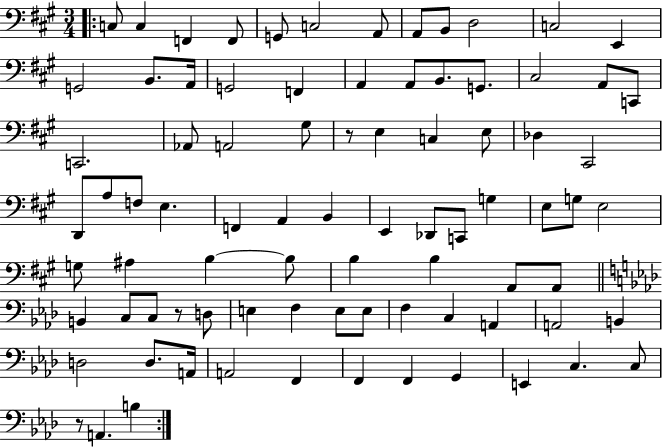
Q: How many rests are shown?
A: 3